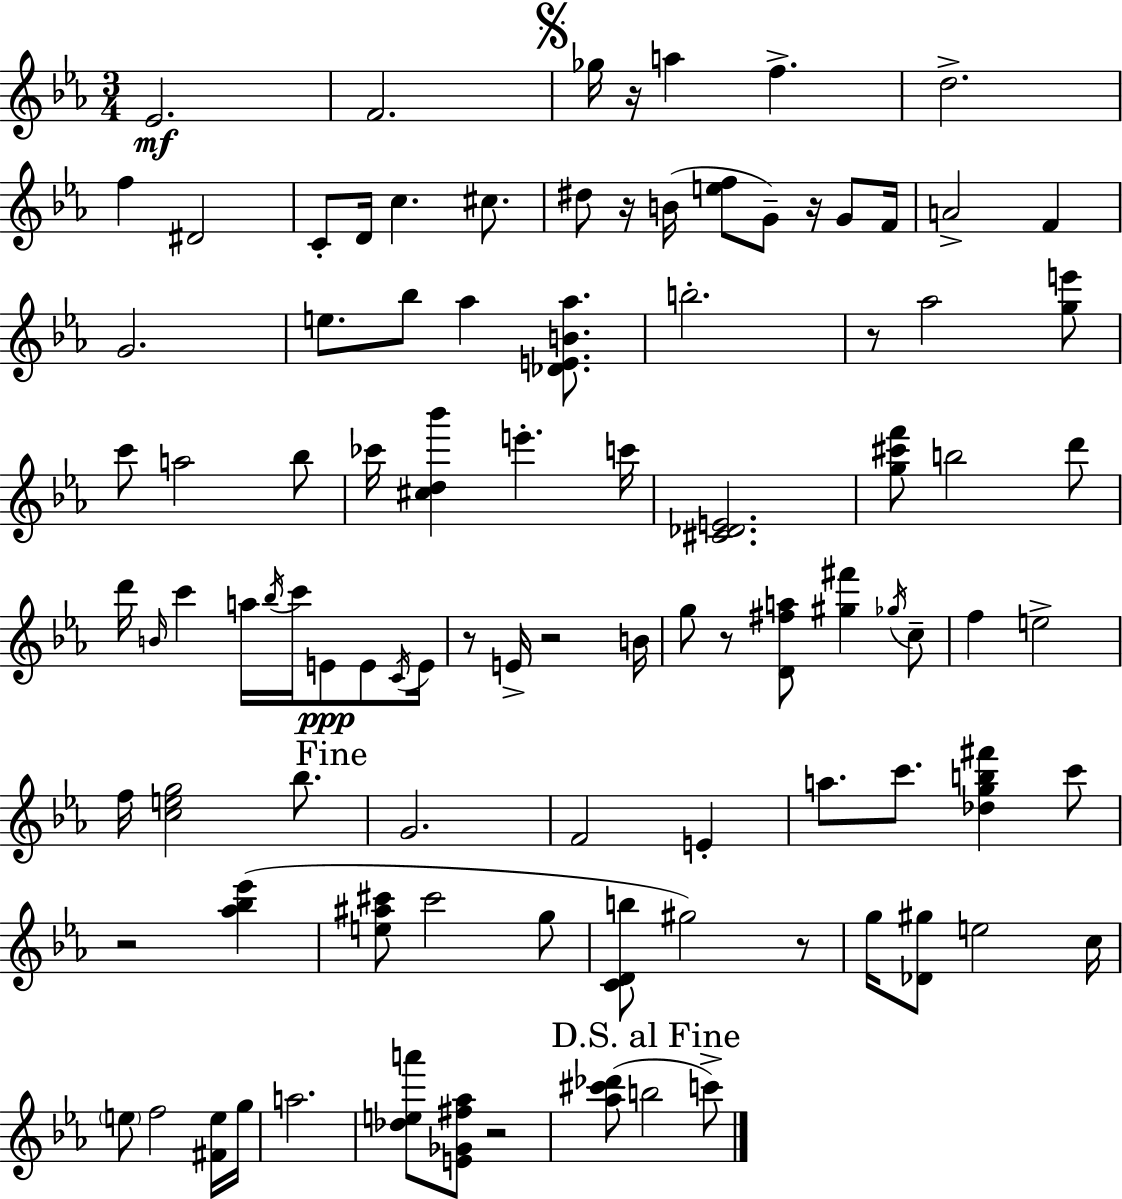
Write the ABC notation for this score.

X:1
T:
M:3/4
L:1/8
K:Cm
!mf!E6 | F6 !segno!| _g/2 z/2 =a2 !accent!f3 | !accent!d6 |
f2 ^D4 | .C D/2 c3 ^c3/2 | ^d z/2 (=B/2 [=ef] !tenuto!G) z/2 G F/2 | !accent!=A4 F2 |
G6 | =e3/2 b a2 [_D=E=Ba]3/2 | .=b6 | z a4 [g=e'] |
c' =a4 b | _c'/2 [^cdb']2 .=e'3 =c'/2 | [^C_D=E]6 | [g^c'f'] =b4 d' |
d'/2 {=B/2} c'2 =a/2 {/_b/2} c'/2 !ppp!=E =E {/C/2} =E/2 | z !accent!=E/2 z4 =B/2 | g z [D^f=a] [^g^f']2 {/_g/2} !tenuto!c | f2 !accent!=e4 |
f/2 [c=eg]4 b3/2 "^Fine"| G6 | F4 .=E2 | =a3/2 c'3/2 [_dg=b^f']2 c' |
z4 ([abe']2 | [=e^a^c'] ^c'4 g | [CD=b] ^g4) z | g/2 [_D^g] =e4 c/2 |
=e f4 [^F=e]/2 g/2 | =a6 | [_d=e=a'] [=E_G^f_a] z4 | ([a^c'_d'] =b4 !accent!=c') "^D.S. al Fine"|]